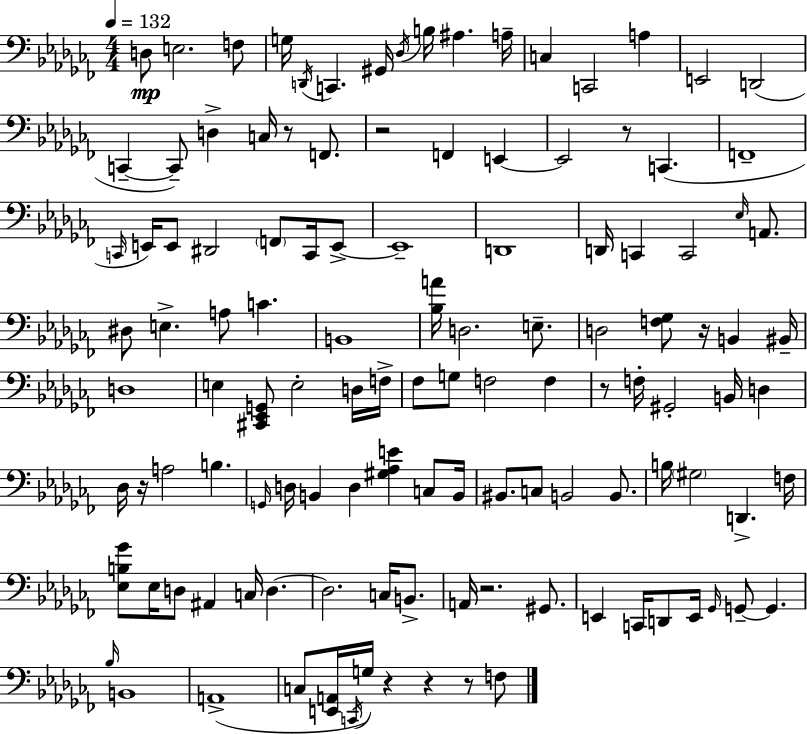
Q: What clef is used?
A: bass